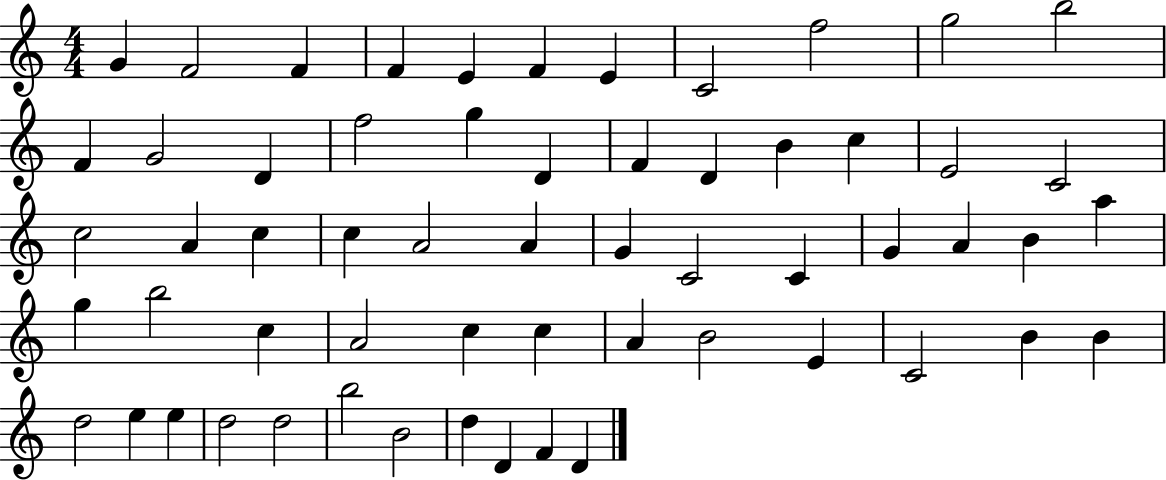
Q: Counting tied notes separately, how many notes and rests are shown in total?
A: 59